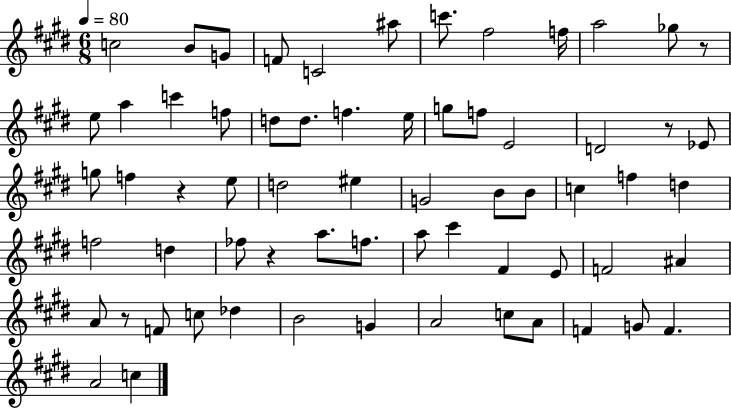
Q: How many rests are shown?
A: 5